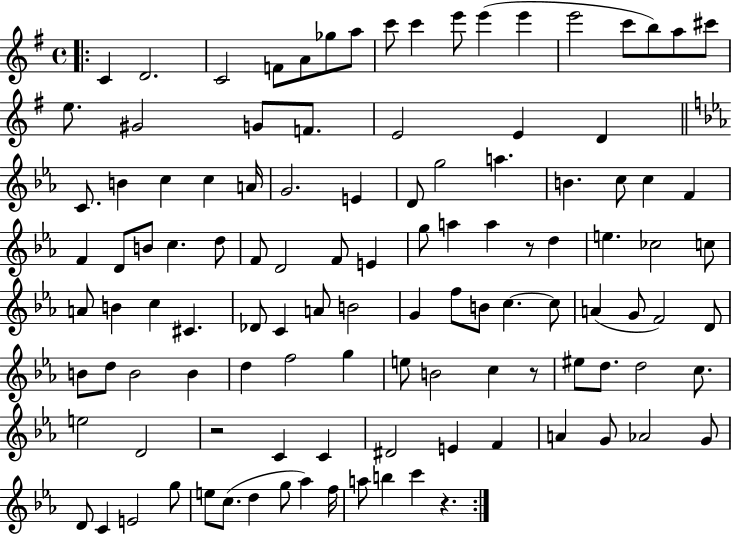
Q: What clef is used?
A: treble